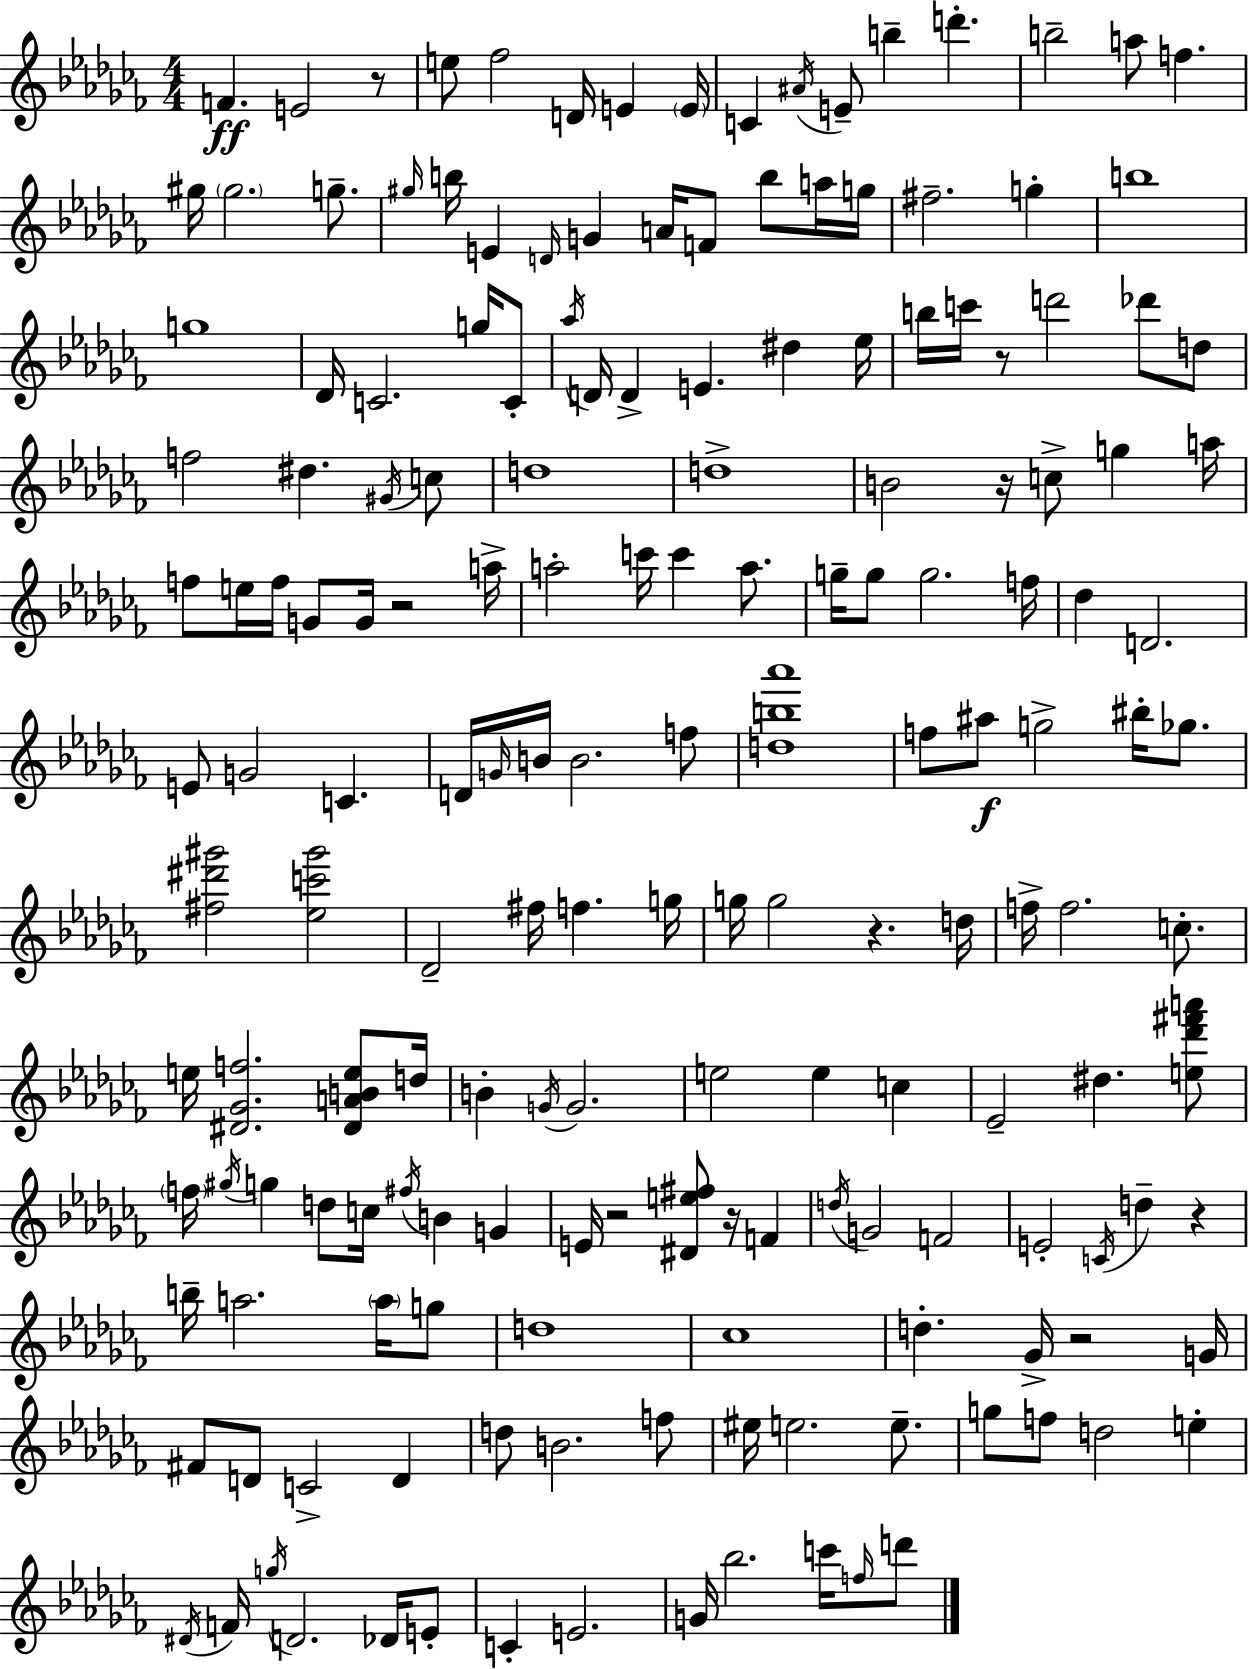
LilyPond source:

{
  \clef treble
  \numericTimeSignature
  \time 4/4
  \key aes \minor
  f'4.\ff e'2 r8 | e''8 fes''2 d'16 e'4 \parenthesize e'16 | c'4 \acciaccatura { ais'16 } e'8-- b''4-- d'''4.-. | b''2-- a''8 f''4. | \break gis''16 \parenthesize gis''2. g''8.-- | \grace { gis''16 } b''16 e'4 \grace { d'16 } g'4 a'16 f'8 b''8 a''16 g''16 | fis''2.-- g''4-. | b''1 | \break g''1 | des'16 c'2. g''16 c'8-. | \acciaccatura { aes''16 } d'16 d'4-> e'4. dis''4 ees''16 | b''16 c'''16 r8 d'''2 des'''8 d''8 | \break f''2 dis''4. \acciaccatura { gis'16 } c''8 | d''1 | d''1-> | b'2 r16 c''8-> g''4 a''16 | \break f''8 e''16 f''16 g'8 g'16 r2 a''16-> | a''2-. c'''16 c'''4 a''8. | g''16-- g''8 g''2. f''16 | des''4 d'2. | \break e'8 g'2 c'4. | d'16 \grace { g'16 } b'16 b'2. f''8 | <d'' b'' aes'''>1 | f''8 ais''8\f g''2-> bis''16-. ges''8. | \break <fis'' dis''' gis'''>2 <ees'' c''' gis'''>2 | des'2-- fis''16 f''4. g''16 | g''16 g''2 r4. d''16 | f''16-> f''2. c''8.-. | \break e''16 <dis' ges' f''>2. <dis' a' b' e''>8 d''16 | b'4-. \acciaccatura { g'16 } g'2. | e''2 e''4 c''4 | ees'2-- dis''4. <e'' des''' fis''' a'''>8 | \break \parenthesize f''16 \acciaccatura { gis''16 } g''4 d''8 c''16 \acciaccatura { fis''16 } b'4 g'4 | e'16 r2 <dis' e'' fis''>8 r16 f'4 | \acciaccatura { d''16 } g'2 f'2 | e'2-. \acciaccatura { c'16 } d''4-- r4 | \break b''16-- a''2. \parenthesize a''16 g''8 | d''1 | ces''1 | d''4.-. ges'16-> r2 g'16 | \break fis'8 d'8 c'2-> d'4 | d''8 b'2. f''8 | eis''16 e''2. e''8.-- | g''8 f''8 d''2 e''4-. | \break \acciaccatura { dis'16 } f'16 \acciaccatura { g''16 } d'2. des'16 e'8-. | c'4-. e'2. | g'16 bes''2. c'''16 \grace { f''16 } d'''8 | \bar "|."
}